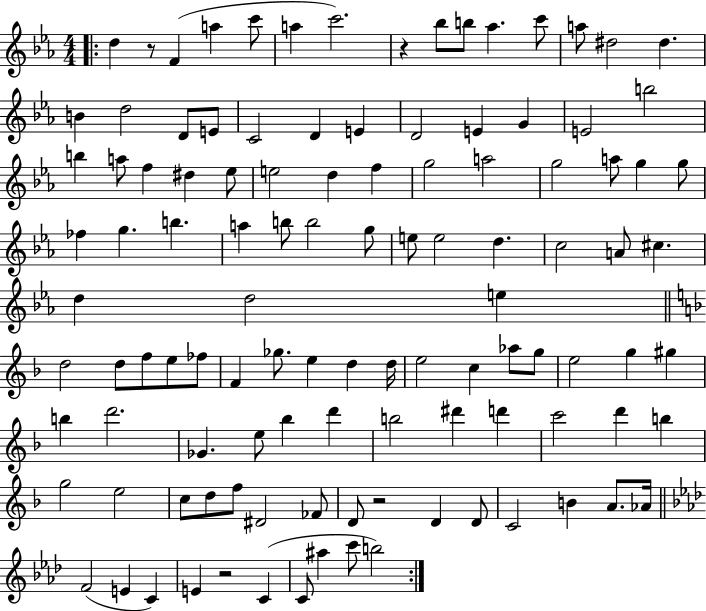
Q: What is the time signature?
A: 4/4